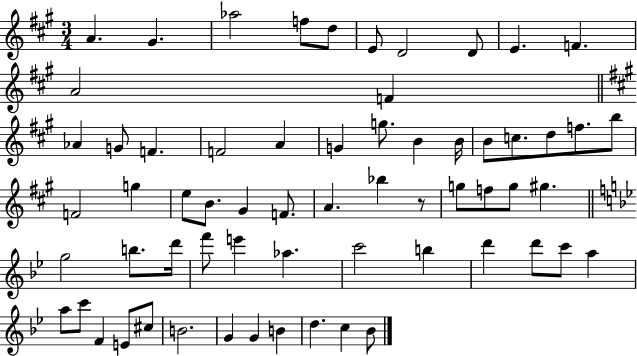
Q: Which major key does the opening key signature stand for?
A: A major